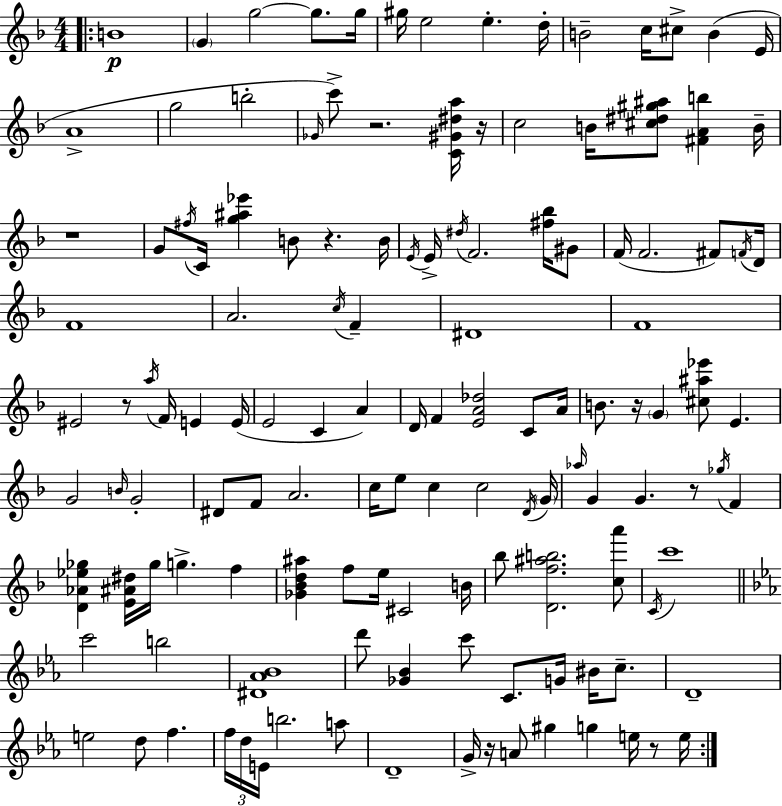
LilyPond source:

{
  \clef treble
  \numericTimeSignature
  \time 4/4
  \key f \major
  \repeat volta 2 { \bar ".|:" b'1\p | \parenthesize g'4 g''2~ g''8. g''16 | gis''16 e''2 e''4.-. d''16-. | b'2-- c''16 cis''8-> b'4( e'16 | \break a'1-> | g''2 b''2-. | \grace { ges'16 }) c'''8-> r2. <c' gis' dis'' a''>16 r16 | c''2 b'16 <cis'' dis'' gis'' ais''>8 <fis' a' b''>4 b'16-- | \break r1 | g'8 \acciaccatura { fis''16 } c'16 <g'' ais'' ees'''>4 b'8 r4. b'16 | \acciaccatura { e'16 } e'16-> \acciaccatura { dis''16 } f'2. <fis'' bes''>16 gis'8 | f'16( f'2. fis'8) \acciaccatura { f'16 } d'16 | \break f'1 | a'2. \acciaccatura { c''16 } f'4-- | dis'1 | f'1 | \break eis'2 r8 \acciaccatura { a''16 } f'16 e'4 e'16( | e'2 c'4 a'4) | d'16 f'4 <e' a' des''>2 c'8 a'16 | b'8. r16 \parenthesize g'4 <cis'' ais'' ees'''>8 e'4. | \break g'2 \grace { b'16 } g'2-. | dis'8 f'8 a'2. | c''16 e''8 c''4 c''2 \acciaccatura { d'16 } \parenthesize g'16 | \grace { aes''16 } g'4 g'4. r8 \acciaccatura { ges''16 } f'4 | \break <d' aes' ees'' ges''>4 <e' ais' dis''>16 ges''16 g''4.-> f''4 | <ges' bes' d'' ais''>4 f''8 e''16 cis'2 b'16 | bes''8 <d' f'' ais'' b''>2. <c'' a'''>8 | \acciaccatura { c'16 } c'''1 | \break \bar "||" \break \key c \minor c'''2 b''2 | <dis' aes' bes'>1 | d'''8 <ges' bes'>4 c'''8 c'8. g'16 bis'16 c''8.-- | d'1-- | \break e''2 d''8 f''4. | \tuplet 3/2 { f''16 d''16 e'16 } b''2. a''8 | d'1-- | g'16-> r16 a'8 gis''4 g''4 e''16 r8 e''16 | \break }
}